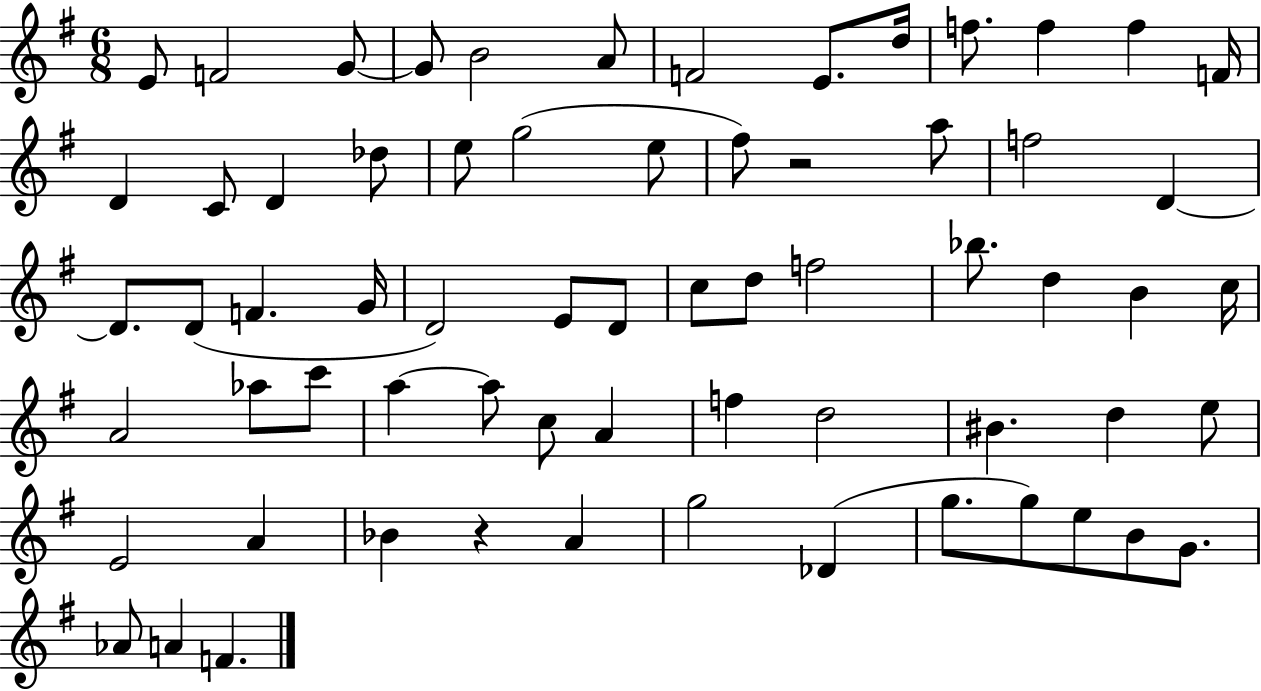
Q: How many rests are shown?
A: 2